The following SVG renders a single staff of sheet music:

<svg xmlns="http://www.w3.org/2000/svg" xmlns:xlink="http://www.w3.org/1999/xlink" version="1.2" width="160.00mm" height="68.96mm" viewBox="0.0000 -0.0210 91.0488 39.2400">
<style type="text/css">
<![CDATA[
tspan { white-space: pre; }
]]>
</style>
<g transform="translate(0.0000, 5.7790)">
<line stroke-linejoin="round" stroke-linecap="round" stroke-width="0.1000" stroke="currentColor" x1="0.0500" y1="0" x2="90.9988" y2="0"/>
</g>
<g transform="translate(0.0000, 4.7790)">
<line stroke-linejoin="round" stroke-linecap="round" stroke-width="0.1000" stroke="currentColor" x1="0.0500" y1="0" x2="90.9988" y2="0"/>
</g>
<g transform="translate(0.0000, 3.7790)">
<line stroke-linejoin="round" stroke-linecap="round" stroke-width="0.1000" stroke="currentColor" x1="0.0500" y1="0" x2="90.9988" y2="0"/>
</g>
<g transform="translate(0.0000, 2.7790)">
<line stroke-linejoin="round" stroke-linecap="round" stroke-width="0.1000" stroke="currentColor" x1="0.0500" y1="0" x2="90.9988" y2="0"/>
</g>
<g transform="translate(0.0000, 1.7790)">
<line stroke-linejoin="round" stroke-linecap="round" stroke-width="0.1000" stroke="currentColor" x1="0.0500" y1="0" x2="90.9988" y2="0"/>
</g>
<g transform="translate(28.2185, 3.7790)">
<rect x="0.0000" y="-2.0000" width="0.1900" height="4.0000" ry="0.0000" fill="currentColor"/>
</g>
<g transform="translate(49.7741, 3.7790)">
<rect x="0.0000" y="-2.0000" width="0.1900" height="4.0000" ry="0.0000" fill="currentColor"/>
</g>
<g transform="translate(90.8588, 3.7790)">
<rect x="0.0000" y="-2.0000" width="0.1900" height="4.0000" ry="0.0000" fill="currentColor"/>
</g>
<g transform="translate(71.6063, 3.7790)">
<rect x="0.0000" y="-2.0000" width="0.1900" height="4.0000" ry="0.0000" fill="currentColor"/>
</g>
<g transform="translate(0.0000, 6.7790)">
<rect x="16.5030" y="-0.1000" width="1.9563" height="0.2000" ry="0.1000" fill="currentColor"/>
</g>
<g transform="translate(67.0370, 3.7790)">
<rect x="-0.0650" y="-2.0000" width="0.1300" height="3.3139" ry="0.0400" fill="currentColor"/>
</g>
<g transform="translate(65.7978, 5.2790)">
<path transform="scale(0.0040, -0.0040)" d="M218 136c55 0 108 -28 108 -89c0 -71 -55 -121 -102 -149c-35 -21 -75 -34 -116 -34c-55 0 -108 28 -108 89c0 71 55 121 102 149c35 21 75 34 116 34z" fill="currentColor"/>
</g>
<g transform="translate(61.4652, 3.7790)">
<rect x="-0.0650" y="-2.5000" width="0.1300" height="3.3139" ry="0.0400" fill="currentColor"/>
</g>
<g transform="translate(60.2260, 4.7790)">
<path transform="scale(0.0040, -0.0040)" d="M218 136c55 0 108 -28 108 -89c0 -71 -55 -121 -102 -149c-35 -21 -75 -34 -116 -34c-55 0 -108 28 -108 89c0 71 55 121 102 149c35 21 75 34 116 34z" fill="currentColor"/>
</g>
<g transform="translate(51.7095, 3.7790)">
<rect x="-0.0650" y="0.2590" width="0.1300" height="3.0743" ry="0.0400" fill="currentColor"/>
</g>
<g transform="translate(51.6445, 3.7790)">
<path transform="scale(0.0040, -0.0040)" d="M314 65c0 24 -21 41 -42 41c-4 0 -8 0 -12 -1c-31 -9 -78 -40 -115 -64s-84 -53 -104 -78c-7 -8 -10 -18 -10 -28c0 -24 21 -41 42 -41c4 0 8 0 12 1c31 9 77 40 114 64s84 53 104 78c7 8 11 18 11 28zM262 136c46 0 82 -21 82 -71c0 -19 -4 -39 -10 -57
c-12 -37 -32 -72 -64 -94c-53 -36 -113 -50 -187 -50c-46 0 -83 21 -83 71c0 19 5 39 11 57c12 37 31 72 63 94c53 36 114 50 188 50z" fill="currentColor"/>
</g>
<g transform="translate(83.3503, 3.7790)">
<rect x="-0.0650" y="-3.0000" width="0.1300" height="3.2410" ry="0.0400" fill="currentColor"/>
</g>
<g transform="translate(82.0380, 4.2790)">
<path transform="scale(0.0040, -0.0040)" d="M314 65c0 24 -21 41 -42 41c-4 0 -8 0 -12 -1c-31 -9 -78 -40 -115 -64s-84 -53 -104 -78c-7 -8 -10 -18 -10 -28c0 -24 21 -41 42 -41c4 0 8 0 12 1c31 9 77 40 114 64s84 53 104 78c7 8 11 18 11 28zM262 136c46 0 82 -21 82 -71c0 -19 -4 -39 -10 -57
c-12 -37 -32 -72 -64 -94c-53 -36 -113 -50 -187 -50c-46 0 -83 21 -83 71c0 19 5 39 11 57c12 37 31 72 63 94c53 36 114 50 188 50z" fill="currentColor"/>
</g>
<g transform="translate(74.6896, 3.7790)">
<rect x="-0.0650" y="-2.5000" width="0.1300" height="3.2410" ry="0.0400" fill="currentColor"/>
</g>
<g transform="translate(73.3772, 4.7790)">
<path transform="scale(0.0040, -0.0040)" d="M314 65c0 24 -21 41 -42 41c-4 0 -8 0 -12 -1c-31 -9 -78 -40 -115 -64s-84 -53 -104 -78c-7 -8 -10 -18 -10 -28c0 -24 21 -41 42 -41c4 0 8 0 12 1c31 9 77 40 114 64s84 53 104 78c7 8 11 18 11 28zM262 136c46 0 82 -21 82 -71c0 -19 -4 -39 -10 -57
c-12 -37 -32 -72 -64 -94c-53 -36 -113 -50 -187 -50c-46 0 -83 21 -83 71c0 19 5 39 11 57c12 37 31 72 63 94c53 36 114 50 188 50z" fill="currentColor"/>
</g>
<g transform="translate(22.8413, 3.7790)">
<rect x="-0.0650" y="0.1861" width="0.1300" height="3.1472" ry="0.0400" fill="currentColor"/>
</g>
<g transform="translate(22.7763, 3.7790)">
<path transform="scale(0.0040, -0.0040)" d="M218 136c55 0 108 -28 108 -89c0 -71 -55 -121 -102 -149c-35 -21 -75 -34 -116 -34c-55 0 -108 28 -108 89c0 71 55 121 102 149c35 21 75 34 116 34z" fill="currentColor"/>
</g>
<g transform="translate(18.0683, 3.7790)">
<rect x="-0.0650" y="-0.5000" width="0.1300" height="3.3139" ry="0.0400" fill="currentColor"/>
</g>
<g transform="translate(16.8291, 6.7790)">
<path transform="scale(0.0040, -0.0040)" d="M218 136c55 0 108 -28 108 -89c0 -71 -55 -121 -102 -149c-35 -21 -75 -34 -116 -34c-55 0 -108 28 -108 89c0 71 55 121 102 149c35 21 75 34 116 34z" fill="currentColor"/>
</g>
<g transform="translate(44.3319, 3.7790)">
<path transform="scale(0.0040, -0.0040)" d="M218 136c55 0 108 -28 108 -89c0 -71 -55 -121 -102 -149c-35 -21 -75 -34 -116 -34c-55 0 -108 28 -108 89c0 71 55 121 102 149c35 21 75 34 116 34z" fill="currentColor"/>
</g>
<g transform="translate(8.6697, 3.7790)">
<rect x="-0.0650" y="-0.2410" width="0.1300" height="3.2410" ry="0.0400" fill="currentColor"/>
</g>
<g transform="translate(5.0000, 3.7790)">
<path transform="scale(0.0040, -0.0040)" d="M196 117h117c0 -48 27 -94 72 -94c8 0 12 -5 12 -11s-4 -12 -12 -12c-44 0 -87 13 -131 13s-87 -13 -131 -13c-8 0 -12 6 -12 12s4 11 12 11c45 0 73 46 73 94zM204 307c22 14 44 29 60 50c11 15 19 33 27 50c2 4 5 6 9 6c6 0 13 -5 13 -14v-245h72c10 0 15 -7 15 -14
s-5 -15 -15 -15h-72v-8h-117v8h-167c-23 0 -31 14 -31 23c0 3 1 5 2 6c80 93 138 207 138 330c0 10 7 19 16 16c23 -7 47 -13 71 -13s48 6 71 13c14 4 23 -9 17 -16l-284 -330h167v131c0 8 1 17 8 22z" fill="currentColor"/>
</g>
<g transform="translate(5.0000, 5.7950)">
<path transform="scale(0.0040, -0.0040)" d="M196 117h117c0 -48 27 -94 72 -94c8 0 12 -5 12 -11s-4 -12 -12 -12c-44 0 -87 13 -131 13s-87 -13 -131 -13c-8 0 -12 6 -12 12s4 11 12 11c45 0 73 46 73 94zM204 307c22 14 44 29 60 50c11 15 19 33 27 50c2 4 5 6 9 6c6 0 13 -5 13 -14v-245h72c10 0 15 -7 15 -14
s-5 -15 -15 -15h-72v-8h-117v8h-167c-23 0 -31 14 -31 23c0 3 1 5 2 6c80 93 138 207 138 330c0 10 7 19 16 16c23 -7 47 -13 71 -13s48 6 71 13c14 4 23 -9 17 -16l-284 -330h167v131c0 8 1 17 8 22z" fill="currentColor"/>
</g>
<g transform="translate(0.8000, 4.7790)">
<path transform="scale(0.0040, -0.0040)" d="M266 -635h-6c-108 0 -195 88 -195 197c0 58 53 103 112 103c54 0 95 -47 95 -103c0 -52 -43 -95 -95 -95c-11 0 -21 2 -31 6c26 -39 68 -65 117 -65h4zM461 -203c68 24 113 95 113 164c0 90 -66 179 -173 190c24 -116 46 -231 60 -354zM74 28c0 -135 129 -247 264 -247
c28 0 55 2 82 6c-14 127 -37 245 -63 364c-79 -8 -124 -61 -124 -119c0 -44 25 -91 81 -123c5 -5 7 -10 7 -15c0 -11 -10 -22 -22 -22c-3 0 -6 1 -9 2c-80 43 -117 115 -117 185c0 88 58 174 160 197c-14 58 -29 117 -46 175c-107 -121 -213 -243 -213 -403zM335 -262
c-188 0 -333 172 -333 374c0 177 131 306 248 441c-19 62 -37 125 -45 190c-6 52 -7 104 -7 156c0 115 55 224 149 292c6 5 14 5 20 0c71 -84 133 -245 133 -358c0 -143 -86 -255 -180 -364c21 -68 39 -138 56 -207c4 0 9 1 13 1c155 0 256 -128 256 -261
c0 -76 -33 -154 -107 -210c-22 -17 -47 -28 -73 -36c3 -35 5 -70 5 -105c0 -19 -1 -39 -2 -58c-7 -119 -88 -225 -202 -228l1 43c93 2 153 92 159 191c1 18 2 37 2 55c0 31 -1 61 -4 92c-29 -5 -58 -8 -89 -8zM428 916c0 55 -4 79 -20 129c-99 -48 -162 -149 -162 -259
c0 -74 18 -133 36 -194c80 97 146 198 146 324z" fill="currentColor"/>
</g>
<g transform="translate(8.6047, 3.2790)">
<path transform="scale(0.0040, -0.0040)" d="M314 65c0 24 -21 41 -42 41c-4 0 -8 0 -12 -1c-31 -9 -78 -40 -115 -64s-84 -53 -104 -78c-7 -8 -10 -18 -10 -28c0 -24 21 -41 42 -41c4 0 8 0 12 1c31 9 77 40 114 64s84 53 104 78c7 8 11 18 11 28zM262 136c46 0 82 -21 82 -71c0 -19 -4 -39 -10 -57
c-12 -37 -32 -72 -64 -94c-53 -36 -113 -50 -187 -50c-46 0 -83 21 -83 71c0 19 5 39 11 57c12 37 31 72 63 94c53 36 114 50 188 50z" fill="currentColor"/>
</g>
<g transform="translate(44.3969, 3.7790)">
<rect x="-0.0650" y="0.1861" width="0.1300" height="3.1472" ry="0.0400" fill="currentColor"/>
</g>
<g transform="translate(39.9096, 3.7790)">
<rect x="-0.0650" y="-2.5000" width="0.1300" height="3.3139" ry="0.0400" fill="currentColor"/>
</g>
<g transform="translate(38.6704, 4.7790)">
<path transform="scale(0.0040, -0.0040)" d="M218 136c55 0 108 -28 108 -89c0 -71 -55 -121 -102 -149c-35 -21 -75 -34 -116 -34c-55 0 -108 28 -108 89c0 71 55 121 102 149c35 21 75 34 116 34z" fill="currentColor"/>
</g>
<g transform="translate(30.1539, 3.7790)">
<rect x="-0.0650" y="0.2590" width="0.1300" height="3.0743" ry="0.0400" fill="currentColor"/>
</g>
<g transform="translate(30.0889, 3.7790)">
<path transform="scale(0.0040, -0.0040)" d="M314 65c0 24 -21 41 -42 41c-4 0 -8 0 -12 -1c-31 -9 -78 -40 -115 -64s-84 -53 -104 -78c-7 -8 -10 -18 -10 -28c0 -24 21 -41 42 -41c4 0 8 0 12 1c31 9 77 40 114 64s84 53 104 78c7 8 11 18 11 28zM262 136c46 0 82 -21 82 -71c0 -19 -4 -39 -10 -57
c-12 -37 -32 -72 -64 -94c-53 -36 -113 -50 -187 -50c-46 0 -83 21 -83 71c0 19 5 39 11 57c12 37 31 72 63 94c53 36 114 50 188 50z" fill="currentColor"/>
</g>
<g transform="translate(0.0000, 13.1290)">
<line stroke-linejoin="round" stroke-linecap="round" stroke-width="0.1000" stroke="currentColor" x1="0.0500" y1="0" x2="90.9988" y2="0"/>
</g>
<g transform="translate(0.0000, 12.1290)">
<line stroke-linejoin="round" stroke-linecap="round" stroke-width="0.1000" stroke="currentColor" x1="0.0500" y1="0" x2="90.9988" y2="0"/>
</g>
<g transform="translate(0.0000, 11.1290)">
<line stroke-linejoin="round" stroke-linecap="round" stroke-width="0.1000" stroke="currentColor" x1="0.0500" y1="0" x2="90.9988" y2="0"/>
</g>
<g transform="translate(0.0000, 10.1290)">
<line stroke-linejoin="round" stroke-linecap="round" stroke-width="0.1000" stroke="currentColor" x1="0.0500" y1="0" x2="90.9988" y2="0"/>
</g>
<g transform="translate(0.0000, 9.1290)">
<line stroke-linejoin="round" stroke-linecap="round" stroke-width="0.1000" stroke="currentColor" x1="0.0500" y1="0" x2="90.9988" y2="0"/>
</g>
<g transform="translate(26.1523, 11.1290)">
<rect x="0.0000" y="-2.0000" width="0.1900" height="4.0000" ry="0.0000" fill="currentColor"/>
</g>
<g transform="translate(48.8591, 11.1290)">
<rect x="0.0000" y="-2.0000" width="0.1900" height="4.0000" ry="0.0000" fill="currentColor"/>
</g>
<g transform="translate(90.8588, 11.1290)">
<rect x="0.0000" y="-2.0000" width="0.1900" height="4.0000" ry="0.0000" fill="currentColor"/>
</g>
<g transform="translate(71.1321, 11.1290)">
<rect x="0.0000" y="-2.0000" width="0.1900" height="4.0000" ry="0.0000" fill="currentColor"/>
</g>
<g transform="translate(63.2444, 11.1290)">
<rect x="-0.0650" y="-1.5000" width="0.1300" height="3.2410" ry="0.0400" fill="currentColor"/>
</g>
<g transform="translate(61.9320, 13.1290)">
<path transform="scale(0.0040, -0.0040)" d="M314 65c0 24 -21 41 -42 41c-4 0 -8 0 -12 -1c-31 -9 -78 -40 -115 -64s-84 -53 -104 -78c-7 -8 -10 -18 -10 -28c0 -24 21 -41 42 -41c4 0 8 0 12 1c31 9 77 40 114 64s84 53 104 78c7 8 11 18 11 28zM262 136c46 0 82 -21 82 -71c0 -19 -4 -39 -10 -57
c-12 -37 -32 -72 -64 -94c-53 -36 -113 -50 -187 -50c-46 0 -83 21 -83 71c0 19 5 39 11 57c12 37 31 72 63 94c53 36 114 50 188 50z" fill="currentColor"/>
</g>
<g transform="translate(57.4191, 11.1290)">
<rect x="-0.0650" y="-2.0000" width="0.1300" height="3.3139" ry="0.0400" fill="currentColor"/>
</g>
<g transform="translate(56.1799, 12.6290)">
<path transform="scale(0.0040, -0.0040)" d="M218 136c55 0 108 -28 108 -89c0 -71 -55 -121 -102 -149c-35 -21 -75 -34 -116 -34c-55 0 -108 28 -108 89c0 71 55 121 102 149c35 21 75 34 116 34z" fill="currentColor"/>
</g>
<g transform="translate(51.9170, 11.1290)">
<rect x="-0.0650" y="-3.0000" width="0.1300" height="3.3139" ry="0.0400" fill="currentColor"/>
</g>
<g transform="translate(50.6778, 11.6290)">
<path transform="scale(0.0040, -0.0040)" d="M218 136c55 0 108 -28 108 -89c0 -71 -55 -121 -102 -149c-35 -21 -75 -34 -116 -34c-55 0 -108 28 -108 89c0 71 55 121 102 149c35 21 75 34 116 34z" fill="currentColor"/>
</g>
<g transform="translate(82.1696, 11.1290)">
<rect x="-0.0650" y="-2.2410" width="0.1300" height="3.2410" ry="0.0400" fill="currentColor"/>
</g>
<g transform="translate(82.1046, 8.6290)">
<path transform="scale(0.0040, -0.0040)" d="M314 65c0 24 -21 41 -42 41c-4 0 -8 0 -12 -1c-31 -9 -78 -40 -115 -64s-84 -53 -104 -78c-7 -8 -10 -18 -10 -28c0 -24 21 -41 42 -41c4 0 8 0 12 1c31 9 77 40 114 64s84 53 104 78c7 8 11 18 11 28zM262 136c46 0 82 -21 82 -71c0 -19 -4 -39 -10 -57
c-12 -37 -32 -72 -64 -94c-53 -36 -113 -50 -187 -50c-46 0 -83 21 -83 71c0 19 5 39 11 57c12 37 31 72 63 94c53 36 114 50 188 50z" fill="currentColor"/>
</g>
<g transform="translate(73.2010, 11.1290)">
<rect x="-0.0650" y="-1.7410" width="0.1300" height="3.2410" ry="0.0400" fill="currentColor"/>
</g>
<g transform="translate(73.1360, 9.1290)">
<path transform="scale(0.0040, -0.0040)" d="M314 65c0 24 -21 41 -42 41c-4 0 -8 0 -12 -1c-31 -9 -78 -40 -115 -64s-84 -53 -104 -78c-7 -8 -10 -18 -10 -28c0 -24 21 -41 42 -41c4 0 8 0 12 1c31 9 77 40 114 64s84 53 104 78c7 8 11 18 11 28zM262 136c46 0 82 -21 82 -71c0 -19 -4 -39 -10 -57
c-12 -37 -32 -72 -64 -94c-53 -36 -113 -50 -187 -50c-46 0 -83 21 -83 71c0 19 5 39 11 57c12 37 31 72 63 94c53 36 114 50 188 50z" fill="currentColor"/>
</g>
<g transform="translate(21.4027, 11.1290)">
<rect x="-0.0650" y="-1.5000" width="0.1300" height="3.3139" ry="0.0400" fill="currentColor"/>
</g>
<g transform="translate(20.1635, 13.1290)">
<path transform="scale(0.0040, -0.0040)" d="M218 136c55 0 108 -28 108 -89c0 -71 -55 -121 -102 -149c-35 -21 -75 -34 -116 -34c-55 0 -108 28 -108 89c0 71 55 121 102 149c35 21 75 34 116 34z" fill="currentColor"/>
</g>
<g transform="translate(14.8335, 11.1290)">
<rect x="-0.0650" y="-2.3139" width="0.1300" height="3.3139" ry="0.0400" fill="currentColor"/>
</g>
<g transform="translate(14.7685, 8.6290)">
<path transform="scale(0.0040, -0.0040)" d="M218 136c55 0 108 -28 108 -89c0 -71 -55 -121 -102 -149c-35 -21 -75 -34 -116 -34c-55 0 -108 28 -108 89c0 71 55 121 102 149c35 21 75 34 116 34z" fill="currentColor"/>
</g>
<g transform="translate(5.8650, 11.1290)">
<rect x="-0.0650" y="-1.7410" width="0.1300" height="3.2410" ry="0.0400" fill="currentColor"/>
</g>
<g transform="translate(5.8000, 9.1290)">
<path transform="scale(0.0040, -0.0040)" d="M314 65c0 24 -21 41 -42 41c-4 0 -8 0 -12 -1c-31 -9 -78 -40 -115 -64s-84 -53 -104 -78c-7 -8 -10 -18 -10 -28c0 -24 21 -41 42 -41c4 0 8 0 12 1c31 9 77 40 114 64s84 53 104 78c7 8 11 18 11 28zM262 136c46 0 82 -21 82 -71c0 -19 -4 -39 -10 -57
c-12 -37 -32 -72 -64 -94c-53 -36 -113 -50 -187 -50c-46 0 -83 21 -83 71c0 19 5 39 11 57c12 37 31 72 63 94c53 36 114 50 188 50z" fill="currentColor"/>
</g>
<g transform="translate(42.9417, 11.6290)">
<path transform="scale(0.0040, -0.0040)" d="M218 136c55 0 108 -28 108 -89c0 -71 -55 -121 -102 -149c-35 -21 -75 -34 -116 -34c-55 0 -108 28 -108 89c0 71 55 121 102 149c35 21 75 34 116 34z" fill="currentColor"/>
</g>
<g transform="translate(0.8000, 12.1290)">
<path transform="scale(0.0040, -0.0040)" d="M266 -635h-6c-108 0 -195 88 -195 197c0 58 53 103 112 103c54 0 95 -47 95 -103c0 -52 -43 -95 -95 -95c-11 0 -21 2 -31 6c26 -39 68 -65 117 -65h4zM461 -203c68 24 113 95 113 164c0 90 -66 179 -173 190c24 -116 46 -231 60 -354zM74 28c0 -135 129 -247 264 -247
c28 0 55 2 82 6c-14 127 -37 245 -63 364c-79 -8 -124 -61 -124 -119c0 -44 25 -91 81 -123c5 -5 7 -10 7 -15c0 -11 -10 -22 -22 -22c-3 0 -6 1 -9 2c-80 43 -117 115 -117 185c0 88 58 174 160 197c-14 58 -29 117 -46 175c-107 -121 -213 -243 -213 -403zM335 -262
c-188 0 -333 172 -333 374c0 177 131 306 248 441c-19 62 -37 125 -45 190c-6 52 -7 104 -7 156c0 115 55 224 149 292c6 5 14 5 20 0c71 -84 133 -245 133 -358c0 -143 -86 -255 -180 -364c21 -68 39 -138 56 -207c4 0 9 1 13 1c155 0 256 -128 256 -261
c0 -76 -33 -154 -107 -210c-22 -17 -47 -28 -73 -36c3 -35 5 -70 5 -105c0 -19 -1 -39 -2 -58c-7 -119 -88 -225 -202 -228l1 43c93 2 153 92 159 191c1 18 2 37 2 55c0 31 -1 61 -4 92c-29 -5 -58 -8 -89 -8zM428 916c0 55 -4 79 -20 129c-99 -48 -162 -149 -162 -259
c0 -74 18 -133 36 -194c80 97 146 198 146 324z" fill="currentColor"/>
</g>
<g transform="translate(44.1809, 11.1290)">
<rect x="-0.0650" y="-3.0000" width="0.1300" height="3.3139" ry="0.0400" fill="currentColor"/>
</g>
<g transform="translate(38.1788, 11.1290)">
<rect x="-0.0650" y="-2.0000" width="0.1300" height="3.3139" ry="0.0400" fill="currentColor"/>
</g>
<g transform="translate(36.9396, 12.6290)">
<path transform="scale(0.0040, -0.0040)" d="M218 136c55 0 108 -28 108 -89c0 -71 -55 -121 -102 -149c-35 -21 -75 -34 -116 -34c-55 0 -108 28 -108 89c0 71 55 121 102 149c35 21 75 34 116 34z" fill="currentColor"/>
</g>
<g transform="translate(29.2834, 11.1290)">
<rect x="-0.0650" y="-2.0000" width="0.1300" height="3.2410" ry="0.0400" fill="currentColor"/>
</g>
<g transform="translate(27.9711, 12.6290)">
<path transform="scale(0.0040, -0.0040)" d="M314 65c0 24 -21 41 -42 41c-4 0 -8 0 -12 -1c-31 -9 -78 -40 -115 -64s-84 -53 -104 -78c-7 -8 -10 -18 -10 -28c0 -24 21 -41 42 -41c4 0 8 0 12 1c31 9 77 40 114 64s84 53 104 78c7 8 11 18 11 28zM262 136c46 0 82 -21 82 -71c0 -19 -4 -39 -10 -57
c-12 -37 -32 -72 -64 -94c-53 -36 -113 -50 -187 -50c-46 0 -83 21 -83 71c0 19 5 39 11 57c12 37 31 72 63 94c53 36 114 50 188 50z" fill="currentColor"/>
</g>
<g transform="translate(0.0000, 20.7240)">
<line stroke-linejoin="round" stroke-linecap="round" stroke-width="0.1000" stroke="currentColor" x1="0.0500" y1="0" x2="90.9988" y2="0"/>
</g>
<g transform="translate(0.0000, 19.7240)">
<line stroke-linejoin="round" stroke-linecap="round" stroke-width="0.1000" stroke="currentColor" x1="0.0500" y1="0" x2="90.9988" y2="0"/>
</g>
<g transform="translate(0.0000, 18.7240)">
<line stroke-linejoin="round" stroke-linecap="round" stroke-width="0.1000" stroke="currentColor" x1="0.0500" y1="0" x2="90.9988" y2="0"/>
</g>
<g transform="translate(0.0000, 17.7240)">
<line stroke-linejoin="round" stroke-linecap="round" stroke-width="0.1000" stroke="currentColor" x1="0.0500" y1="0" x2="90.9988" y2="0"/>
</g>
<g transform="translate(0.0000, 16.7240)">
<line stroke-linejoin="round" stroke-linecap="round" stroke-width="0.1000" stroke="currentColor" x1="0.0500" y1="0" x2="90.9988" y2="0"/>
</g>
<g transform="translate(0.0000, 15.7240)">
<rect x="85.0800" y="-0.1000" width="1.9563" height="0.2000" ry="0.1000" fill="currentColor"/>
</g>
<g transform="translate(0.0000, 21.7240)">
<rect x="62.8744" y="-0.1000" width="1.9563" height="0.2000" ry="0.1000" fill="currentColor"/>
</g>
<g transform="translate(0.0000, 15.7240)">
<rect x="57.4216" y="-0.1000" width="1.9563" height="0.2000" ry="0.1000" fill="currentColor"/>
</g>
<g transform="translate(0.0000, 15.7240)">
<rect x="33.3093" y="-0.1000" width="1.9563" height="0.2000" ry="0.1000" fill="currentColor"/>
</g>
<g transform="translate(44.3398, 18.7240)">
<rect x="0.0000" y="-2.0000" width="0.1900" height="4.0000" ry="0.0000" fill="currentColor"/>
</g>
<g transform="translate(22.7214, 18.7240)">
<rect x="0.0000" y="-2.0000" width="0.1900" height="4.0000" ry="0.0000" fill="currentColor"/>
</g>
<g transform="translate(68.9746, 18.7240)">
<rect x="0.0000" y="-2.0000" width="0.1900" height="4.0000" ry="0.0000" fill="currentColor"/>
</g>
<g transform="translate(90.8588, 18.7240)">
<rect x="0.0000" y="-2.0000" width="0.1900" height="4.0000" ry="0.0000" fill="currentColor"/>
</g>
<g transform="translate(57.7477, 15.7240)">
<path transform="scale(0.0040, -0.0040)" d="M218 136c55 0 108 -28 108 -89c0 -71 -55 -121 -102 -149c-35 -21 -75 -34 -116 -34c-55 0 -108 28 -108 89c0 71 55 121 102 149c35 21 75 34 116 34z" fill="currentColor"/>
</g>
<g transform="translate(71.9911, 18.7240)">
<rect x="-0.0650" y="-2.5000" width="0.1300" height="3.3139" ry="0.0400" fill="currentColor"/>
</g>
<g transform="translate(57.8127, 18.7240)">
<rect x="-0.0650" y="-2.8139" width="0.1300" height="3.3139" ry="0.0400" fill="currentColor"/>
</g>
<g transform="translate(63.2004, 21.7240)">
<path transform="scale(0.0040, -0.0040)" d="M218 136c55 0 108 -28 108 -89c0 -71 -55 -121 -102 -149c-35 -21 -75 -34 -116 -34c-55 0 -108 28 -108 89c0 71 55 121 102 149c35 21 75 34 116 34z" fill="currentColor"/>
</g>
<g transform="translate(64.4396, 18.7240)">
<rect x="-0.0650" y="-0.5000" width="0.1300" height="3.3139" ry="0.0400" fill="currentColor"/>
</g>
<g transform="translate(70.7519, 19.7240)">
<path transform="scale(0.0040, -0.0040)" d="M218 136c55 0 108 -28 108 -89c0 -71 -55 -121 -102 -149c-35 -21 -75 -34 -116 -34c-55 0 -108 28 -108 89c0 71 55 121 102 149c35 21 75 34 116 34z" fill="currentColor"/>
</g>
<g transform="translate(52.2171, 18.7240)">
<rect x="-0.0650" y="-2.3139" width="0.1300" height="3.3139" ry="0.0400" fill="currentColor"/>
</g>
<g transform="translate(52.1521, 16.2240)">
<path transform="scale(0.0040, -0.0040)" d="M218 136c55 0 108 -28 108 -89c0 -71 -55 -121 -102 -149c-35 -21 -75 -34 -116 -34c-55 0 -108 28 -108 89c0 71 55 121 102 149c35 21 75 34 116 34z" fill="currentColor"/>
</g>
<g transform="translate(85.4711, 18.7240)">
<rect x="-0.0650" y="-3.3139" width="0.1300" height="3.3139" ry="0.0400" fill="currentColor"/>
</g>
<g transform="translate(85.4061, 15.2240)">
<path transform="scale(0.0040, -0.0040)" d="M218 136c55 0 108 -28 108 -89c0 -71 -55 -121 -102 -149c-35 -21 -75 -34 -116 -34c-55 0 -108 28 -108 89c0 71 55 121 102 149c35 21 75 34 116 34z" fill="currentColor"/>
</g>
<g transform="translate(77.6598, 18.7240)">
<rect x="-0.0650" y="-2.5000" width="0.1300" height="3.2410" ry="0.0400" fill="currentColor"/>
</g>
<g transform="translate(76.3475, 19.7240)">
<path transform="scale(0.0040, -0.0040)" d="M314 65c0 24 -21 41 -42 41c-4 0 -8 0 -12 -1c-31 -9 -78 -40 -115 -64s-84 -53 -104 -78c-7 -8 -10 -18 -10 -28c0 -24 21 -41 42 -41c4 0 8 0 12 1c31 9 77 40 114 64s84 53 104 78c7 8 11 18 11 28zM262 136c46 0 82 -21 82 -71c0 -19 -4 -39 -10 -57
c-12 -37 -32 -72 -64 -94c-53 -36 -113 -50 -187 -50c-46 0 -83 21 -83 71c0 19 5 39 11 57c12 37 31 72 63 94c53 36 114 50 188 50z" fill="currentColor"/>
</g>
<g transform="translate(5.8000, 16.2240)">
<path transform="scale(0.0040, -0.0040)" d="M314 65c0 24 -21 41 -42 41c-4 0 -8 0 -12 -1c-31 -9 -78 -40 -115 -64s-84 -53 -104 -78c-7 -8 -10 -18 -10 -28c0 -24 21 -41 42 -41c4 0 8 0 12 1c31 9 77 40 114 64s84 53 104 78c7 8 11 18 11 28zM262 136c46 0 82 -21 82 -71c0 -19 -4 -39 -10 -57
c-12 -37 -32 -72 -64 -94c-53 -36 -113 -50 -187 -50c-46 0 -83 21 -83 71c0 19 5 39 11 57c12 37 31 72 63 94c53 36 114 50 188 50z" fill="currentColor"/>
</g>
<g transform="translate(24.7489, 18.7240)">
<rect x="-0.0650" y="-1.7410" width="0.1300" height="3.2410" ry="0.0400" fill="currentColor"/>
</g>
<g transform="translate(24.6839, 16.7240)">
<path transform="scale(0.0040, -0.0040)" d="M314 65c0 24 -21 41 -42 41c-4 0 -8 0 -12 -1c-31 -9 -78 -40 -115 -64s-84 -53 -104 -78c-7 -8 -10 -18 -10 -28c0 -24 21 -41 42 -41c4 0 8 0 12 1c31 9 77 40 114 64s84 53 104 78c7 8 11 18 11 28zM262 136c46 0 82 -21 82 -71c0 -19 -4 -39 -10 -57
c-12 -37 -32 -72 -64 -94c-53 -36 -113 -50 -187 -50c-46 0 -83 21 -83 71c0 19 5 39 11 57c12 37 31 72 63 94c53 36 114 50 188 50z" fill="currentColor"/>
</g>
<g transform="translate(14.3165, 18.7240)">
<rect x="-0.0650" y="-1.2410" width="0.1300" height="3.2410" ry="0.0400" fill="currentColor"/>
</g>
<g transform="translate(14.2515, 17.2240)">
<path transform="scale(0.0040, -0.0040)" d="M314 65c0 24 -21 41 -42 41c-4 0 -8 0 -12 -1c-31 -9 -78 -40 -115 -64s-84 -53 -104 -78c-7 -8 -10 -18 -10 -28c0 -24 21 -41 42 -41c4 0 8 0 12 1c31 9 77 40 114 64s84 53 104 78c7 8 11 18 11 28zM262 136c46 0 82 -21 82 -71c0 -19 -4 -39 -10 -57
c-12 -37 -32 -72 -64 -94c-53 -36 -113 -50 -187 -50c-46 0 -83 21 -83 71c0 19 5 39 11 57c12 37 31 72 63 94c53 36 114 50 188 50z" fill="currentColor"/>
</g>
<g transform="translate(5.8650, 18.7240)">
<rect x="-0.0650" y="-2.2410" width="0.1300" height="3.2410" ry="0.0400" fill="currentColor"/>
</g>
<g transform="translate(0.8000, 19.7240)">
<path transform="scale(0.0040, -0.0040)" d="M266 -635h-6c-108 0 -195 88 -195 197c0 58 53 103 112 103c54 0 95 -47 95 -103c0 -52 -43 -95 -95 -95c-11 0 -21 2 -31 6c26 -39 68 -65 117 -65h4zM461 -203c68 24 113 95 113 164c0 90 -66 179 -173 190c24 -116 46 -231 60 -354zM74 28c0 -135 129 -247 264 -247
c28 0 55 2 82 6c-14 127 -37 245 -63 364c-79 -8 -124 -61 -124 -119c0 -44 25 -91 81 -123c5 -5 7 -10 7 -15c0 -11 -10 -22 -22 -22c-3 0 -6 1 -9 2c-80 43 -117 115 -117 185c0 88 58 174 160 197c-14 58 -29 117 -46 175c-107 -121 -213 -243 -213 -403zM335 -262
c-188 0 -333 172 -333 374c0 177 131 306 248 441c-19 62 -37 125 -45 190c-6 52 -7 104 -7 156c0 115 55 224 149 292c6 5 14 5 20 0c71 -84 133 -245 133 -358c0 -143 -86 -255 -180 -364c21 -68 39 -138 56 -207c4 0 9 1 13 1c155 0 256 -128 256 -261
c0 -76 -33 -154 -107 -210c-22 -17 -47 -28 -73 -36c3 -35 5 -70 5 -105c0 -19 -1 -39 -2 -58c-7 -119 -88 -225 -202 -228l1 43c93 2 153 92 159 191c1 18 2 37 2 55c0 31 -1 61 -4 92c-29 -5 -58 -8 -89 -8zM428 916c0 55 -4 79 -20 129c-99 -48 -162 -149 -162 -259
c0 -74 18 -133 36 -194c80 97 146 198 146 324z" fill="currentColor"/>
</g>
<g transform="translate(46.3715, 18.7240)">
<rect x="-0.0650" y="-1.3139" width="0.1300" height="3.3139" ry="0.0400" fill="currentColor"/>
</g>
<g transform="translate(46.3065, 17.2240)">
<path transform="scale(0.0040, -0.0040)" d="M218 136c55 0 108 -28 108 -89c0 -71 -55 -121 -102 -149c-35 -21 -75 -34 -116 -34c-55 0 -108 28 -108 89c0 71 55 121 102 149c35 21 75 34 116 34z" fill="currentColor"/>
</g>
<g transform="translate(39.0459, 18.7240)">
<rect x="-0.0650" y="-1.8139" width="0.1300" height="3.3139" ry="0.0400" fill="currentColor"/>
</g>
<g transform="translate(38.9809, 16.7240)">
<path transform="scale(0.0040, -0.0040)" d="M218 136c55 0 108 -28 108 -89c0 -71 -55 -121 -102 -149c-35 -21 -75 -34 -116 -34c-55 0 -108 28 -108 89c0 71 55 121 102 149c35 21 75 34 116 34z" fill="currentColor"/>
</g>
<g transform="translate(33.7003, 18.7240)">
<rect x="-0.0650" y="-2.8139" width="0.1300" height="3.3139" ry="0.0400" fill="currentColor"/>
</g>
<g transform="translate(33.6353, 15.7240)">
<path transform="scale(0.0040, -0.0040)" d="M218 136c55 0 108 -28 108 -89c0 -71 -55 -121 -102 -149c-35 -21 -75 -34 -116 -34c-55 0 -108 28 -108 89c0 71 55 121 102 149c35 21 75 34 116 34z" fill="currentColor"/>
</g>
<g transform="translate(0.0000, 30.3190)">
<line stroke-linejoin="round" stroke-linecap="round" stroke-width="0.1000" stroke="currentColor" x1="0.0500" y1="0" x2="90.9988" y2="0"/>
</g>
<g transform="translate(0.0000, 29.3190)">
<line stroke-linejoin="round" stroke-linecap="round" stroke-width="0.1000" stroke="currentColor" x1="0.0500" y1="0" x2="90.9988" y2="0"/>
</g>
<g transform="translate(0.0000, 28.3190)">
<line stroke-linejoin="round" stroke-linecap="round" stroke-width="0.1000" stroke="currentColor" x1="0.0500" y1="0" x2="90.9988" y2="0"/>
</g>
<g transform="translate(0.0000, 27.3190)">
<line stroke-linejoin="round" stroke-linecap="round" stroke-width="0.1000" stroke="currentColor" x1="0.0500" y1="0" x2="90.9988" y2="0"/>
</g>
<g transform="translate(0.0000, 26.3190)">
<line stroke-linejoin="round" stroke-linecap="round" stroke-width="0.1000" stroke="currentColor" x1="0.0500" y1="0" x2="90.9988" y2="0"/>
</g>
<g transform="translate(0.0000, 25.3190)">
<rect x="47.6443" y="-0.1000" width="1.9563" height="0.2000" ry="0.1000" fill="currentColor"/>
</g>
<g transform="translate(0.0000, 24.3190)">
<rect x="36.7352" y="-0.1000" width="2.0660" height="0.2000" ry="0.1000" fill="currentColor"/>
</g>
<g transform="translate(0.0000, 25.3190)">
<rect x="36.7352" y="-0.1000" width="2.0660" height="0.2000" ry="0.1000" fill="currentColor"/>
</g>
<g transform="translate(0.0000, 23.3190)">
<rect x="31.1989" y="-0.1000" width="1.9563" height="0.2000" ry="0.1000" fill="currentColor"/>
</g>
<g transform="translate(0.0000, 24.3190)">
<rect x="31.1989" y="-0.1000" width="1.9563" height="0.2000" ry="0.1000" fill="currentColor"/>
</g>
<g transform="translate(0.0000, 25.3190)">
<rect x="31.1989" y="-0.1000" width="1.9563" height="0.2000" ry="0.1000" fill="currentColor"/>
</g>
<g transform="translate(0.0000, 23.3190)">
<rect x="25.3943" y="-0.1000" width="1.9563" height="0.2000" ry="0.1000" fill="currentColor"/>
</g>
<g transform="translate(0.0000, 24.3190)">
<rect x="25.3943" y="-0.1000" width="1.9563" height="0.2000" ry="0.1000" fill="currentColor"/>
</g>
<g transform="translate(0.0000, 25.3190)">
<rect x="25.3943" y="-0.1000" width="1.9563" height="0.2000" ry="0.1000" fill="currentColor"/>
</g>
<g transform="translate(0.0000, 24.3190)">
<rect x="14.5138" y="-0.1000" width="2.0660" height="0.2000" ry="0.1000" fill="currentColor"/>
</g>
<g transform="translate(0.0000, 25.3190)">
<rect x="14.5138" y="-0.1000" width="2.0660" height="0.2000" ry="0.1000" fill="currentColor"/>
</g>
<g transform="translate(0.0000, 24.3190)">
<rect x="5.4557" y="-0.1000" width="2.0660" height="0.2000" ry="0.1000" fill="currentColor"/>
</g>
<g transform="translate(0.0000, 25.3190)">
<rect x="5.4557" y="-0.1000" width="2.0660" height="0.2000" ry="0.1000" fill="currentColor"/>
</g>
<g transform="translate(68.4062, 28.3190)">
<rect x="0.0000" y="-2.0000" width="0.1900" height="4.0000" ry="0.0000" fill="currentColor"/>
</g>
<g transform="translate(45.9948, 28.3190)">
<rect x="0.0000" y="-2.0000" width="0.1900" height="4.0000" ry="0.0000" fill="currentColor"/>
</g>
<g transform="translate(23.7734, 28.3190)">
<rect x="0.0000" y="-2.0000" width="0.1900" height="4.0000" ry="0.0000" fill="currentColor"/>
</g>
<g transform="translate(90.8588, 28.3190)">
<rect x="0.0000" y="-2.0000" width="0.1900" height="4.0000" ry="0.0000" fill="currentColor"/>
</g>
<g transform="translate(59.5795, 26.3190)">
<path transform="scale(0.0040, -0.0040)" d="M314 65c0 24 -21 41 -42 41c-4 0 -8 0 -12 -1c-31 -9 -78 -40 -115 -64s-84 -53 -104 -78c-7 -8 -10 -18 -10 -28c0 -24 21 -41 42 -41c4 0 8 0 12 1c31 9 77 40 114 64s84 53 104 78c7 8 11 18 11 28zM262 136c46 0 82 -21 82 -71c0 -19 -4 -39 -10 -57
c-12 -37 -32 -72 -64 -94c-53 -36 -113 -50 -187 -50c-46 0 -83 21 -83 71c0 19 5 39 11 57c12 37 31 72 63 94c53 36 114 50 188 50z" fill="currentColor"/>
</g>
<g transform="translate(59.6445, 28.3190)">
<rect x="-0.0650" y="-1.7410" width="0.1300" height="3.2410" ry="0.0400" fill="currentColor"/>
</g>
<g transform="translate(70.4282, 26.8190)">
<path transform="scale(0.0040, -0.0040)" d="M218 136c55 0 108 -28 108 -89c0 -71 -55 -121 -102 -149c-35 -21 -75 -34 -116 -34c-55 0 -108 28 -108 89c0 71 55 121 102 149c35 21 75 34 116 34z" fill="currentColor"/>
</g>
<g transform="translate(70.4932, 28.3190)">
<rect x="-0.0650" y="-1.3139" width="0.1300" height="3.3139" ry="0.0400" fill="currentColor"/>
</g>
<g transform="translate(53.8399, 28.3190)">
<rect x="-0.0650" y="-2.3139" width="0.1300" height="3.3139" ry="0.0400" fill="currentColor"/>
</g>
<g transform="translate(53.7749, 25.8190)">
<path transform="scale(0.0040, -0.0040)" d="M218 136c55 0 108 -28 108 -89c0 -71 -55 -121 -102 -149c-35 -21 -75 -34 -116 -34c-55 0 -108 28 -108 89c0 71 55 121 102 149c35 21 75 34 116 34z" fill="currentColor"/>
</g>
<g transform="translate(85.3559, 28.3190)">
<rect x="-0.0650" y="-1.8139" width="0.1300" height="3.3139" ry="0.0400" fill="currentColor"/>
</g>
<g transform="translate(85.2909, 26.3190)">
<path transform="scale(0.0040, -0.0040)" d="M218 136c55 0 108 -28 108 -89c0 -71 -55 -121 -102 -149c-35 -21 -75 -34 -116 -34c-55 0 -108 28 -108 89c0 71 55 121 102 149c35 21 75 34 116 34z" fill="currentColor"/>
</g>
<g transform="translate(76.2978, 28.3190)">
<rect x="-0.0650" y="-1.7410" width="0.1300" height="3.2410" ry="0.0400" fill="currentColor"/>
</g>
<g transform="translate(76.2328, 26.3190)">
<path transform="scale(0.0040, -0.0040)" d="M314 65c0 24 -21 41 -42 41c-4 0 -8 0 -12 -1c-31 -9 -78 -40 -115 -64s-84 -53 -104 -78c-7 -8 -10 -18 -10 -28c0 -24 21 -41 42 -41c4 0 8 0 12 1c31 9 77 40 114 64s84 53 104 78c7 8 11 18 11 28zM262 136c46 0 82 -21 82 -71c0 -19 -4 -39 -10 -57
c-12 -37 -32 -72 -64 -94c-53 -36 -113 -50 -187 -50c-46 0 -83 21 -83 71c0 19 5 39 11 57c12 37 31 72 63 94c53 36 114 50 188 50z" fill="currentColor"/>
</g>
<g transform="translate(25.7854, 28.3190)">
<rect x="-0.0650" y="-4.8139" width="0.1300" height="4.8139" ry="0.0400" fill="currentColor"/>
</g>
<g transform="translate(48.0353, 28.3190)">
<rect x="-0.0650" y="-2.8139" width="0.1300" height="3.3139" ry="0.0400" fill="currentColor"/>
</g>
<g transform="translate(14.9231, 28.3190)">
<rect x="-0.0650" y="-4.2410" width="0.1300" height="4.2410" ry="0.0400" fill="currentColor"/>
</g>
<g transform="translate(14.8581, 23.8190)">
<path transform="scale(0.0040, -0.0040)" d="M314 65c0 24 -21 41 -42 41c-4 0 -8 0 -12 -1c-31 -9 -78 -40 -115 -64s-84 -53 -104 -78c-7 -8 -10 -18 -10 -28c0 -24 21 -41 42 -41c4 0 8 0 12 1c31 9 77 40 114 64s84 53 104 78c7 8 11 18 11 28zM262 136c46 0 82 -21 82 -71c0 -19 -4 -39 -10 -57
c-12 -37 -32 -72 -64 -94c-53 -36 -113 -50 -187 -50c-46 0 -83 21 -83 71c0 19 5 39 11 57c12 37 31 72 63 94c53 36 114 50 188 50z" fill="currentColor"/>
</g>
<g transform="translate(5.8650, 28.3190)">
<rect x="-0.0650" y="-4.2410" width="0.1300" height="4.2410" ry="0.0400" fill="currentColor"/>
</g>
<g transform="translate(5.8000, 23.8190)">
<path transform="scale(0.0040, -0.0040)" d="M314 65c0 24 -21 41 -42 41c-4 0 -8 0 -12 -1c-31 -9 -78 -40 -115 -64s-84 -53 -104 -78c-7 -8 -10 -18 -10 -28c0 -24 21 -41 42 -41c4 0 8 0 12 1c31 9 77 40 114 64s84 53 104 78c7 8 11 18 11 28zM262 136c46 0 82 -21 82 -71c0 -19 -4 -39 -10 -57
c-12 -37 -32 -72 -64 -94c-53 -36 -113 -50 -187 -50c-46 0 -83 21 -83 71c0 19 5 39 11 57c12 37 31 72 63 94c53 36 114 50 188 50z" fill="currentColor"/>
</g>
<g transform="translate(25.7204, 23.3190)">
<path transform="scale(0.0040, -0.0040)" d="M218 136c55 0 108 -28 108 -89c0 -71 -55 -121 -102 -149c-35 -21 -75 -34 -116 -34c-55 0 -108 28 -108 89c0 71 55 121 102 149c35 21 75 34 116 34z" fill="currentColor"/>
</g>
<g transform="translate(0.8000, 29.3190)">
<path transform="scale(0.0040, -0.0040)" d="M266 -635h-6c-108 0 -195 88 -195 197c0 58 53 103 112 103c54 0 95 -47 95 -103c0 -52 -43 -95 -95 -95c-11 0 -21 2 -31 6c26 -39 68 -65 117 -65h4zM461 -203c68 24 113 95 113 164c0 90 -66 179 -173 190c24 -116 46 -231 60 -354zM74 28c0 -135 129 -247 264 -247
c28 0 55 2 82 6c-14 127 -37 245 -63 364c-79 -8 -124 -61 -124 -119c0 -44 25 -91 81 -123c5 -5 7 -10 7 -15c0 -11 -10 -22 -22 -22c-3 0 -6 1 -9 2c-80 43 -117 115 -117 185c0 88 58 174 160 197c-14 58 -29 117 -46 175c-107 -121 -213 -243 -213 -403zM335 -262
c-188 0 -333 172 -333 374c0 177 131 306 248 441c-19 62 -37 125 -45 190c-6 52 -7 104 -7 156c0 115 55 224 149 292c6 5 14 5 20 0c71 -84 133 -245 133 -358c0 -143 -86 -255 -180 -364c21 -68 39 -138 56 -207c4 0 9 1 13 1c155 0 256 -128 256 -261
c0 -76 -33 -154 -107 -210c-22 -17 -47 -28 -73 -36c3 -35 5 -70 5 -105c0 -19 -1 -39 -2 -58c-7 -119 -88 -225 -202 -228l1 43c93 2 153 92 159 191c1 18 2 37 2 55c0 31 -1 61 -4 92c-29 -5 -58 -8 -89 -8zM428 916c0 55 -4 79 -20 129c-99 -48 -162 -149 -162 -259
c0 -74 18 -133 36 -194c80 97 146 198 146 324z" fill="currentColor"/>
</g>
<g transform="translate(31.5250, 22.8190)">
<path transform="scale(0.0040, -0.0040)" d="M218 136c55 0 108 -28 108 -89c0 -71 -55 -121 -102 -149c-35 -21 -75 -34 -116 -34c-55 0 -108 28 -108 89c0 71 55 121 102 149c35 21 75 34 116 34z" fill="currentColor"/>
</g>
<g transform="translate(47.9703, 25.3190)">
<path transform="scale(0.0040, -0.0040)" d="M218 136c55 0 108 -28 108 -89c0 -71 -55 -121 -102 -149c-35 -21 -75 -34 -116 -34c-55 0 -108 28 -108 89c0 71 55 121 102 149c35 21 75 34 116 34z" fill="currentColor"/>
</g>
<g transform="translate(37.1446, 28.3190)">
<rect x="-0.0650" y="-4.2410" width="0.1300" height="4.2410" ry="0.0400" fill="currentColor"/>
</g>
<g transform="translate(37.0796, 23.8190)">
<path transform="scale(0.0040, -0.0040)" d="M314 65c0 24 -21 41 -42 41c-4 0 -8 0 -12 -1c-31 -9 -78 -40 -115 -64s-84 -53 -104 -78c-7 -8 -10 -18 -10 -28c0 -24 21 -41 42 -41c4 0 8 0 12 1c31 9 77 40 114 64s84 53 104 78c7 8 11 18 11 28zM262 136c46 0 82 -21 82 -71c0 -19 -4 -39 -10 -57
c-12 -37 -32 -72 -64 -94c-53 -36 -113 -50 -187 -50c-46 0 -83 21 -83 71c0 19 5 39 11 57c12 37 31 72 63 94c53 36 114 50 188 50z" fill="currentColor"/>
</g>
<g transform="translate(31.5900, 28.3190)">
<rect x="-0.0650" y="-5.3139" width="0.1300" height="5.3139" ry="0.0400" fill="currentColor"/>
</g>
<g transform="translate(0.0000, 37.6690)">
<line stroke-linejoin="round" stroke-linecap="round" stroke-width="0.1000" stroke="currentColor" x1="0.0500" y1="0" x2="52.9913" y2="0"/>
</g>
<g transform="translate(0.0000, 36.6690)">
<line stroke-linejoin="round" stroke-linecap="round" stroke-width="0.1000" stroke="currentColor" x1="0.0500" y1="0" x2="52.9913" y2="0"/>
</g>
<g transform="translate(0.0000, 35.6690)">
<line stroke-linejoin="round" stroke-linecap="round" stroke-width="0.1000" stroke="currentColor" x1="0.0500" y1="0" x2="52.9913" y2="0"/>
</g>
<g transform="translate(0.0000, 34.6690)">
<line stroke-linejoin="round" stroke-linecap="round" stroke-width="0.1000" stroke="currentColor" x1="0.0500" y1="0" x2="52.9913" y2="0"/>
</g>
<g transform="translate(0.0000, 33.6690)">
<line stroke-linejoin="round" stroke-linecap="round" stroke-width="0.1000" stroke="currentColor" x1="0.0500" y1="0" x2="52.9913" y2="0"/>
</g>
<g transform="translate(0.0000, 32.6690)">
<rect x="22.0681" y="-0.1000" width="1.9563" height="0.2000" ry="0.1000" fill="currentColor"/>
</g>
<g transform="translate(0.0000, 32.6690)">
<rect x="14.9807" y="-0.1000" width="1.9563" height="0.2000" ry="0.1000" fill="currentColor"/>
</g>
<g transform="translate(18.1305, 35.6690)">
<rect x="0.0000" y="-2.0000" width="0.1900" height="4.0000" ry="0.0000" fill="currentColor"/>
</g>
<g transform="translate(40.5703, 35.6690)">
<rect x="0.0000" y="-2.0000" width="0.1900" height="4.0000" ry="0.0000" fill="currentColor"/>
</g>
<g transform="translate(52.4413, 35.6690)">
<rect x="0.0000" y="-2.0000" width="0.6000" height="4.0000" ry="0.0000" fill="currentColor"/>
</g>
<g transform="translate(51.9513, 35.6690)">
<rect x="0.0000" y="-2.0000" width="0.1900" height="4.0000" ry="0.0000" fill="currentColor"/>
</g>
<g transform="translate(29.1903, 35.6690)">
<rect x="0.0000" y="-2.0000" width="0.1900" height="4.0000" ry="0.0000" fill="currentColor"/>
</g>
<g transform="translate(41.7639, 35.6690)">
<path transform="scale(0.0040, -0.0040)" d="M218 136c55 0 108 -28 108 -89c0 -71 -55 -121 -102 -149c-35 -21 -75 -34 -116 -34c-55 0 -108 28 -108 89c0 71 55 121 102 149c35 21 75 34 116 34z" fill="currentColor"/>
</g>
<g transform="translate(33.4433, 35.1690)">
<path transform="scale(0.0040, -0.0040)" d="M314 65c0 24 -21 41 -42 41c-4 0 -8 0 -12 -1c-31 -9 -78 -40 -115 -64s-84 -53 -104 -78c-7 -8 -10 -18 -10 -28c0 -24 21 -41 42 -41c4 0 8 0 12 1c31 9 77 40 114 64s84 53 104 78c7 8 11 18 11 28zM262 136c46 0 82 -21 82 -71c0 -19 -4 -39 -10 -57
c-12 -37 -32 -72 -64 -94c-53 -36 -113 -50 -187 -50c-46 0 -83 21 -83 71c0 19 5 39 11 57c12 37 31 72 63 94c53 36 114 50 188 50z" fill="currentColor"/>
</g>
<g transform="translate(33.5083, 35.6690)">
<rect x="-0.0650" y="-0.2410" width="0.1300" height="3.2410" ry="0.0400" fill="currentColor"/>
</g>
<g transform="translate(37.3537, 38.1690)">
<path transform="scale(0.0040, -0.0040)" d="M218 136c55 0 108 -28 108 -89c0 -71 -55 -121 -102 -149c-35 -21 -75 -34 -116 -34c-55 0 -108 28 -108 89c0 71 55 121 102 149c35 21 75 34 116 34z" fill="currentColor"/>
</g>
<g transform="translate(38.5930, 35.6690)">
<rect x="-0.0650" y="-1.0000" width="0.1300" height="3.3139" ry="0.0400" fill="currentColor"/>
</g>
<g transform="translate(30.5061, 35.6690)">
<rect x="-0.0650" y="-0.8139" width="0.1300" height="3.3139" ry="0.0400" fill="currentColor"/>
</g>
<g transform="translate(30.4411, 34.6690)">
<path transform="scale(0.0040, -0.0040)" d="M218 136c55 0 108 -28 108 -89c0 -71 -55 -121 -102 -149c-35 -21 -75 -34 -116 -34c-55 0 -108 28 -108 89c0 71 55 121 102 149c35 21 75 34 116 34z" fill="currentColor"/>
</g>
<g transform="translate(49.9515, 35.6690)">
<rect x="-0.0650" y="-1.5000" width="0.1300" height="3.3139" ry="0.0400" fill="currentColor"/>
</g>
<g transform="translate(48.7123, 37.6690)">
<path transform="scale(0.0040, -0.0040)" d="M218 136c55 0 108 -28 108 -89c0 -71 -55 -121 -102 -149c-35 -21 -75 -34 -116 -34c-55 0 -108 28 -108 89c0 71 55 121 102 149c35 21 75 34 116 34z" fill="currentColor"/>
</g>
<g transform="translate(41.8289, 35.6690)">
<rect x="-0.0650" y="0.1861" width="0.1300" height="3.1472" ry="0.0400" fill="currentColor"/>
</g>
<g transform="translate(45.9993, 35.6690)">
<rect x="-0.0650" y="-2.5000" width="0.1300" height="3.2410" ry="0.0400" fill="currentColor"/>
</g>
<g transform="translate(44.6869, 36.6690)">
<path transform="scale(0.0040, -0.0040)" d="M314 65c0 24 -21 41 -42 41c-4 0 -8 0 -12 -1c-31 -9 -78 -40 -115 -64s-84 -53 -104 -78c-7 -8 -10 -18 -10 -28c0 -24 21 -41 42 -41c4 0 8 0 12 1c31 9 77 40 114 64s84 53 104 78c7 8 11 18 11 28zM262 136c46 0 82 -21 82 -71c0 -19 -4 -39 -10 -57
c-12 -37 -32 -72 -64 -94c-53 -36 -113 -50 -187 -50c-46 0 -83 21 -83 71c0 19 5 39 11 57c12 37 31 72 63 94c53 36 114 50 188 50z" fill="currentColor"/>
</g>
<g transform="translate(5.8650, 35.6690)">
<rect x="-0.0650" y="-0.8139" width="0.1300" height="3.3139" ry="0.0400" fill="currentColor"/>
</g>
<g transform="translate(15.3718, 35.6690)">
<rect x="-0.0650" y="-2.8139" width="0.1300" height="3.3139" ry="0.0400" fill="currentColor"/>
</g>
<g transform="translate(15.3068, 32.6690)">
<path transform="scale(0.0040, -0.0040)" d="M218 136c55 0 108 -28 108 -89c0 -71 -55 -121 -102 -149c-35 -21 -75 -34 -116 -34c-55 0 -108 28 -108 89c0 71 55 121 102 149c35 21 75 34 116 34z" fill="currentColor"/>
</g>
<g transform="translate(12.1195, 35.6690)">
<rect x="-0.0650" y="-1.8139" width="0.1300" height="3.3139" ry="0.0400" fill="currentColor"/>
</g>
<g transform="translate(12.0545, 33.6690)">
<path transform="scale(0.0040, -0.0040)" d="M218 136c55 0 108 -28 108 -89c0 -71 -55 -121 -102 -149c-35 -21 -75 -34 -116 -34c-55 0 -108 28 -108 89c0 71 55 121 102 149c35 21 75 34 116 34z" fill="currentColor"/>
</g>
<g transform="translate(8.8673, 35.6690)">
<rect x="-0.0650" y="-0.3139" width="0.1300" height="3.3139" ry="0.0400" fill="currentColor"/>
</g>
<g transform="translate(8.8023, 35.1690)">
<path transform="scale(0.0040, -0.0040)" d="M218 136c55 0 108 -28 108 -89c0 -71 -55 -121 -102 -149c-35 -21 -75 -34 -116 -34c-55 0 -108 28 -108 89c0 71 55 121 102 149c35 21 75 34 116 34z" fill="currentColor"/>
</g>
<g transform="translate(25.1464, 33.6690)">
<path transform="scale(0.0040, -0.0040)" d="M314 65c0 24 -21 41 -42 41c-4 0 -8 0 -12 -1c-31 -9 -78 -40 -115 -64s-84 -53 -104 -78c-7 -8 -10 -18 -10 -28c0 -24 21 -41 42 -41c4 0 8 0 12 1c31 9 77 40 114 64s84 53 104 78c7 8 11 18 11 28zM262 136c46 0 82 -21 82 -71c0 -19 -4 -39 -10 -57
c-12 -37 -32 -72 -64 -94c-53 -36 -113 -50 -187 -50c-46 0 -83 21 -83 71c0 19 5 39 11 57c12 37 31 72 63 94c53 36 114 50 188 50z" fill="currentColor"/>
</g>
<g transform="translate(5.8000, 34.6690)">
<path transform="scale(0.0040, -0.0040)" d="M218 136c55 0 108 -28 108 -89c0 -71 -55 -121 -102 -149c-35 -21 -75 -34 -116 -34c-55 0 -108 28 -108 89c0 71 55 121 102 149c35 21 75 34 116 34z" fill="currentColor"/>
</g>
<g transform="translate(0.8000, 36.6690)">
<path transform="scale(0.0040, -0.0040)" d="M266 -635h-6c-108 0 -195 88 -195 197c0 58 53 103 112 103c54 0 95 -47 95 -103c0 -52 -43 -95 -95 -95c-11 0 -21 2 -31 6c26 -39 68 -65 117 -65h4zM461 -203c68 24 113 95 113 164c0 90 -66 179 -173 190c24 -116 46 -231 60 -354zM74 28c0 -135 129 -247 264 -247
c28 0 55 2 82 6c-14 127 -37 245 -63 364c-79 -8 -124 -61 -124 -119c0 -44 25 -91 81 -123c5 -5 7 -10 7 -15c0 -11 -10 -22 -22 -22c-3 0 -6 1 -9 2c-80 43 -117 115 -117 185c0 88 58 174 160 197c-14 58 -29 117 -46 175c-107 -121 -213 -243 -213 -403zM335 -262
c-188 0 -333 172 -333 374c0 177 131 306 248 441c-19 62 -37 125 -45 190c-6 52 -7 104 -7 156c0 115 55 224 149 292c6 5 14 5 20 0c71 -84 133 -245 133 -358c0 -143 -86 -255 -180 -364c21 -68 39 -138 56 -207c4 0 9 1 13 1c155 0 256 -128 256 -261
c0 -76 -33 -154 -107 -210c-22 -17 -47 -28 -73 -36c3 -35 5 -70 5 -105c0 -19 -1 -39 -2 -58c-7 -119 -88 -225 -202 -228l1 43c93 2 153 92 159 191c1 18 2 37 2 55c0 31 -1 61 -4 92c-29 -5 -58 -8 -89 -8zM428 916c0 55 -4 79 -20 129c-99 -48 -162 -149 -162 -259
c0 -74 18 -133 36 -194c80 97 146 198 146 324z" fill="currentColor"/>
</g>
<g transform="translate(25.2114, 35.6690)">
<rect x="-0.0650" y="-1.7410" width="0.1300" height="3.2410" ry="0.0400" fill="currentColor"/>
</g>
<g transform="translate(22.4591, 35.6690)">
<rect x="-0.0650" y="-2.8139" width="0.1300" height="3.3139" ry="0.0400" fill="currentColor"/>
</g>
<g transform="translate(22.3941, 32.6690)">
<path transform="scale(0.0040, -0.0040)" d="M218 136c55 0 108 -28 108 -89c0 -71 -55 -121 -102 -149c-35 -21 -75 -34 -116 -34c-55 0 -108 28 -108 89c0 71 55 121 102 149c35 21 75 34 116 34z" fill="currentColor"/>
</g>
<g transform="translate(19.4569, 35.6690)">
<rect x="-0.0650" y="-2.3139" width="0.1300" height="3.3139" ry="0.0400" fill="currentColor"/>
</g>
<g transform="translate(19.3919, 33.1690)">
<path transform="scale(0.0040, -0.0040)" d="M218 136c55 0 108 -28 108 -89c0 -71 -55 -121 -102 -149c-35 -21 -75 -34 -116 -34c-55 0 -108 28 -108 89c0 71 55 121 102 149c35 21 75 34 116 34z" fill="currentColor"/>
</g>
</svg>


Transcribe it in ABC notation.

X:1
T:
M:4/4
L:1/8
K:C
c4 C2 B2 | B4 G2 B2 | B4 G2 F2 | G4 A4 |
f4 g2 E2 | F4 F2 A2 | A2 F2 E4 | f4 g4 |
g4 e4 | f4 a2 f2 | e2 g2 a2 C2 | G2 G4 b2 |
d'4 d'4 | e'2 f'2 d'4 | a2 g2 f4 | e2 f4 f2 |
d2 c2 f2 a2 | g2 a2 f4 | d2 c4 D2 | B2 G4 E2 |]